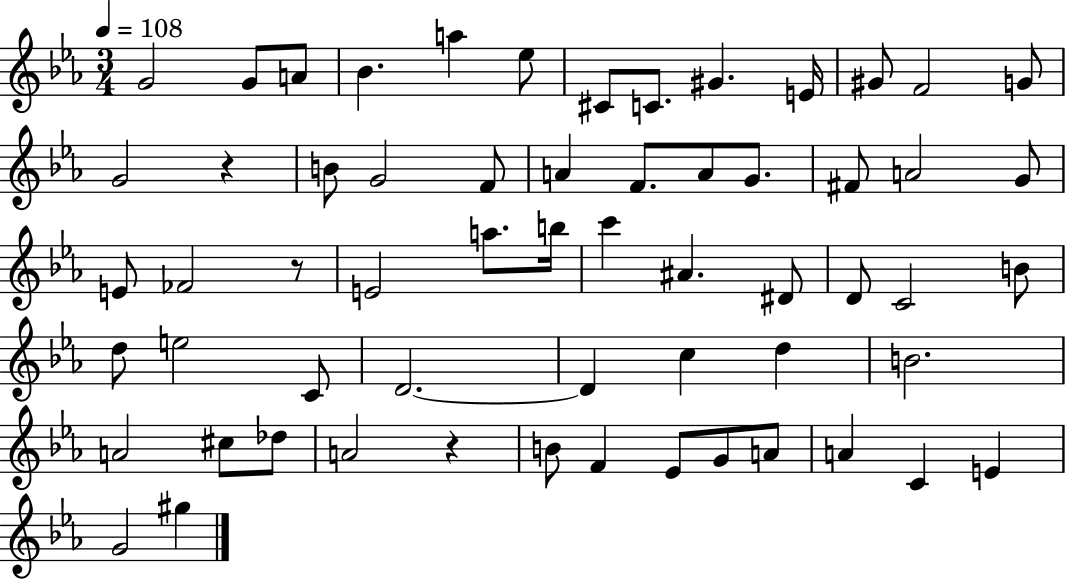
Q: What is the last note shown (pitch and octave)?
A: G#5